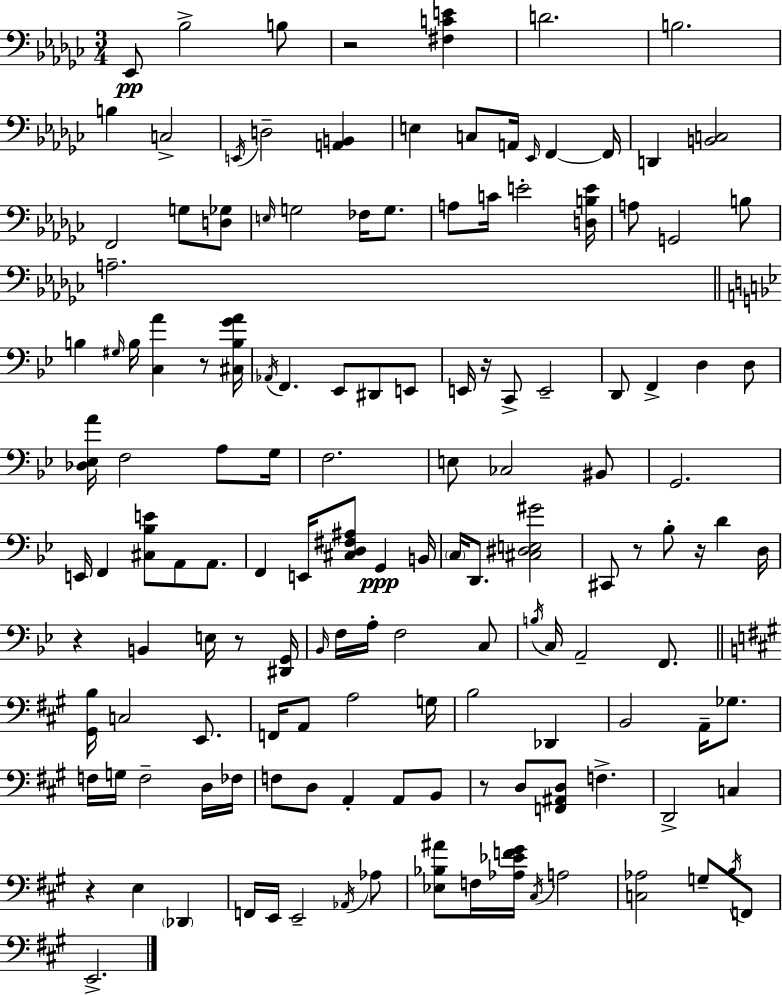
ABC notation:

X:1
T:
M:3/4
L:1/8
K:Ebm clef=bass
!pp!E,, !accent!B,4 =B, | z4 [^F,=C=E]2 | =D6 | =B,6 |
=B,2 !accent!=C,4 | {/=E,,/2} !tenuto!=D,4 [=A,,=B,,]2 | =E,2 =C, =A,,/2 {_E,,/2} F,,2- F,,/2 | =D,,2 [=B,,=C,]4 |
F,,4 =G, [=D,_G,] | {=E,/2} =G,4 _F,/2 =G,3/2 | =A, =C/2 .=E4 [=D,=B,=E]/2 | =A, =G,,4 =B, |
!tenuto!=A,6 ||
K:Bb clef=bass
=B,2 {^G,/2} =B,/2 [C,A]2 z [^C,=B,=GA]/2 | {/_A,,/2} F,,3 E,, ^D,, =E,, | =E,,/2 z/2 !accent!C,, !tenuto!=E,,4 | D,, !accent!F,,2 D,2 D, |
[_D,E,A]/2 F,4 A, G,/2 | F,6 | =E, _C,4 ^B,, | G,,6 |
=E,,/2 F,,2 [^C,B,=E] A,, A,,3/2 | F,,2 =E,,/2 [^C,D,^F,^A,] !ppp!G,,2 =B,,/2 | C,/2 D,,3/2 [^C,^D,=E,^G]4 | ^C,, z .B, z/2 D2 D,/2 |
z2 =B,,2 =E,/2 z [^D,,G,,]/2 | {B,,/2} F,/2 .A,/2 F,4 C, | {/=B,/2} C,/2 !tenuto!A,,4 F,,3/2 ||
K:A clef=bass
[G,,B,]/2 =C,4 E,,3/2 | =F,,/2 A,, A,4 =G,/2 | B,4 _D,,2 | B,,4 !tenuto!A,,/2 _G,3/2 |
=F,/2 =G,/2 !tenuto!=F,4 D,/2 _F,/2 | =F, D, .A,,2 A,, B,, | z D, [=F,,^A,,D,] !accent!=F,3 | !accent!D,,4 =C,2 |
z2 E,2 _D,,2 | =F,,/2 E,,/2 !tenuto!E,,4 {/_A,,/2} _A, | [_E,_B,^A] =F,/2 [_A,_E=FG]/2 {/C,/2} =A,4 | [=C,_A,]4 !tenuto!=G, {/B,/2} =F,, |
!accent!E,,6 |]